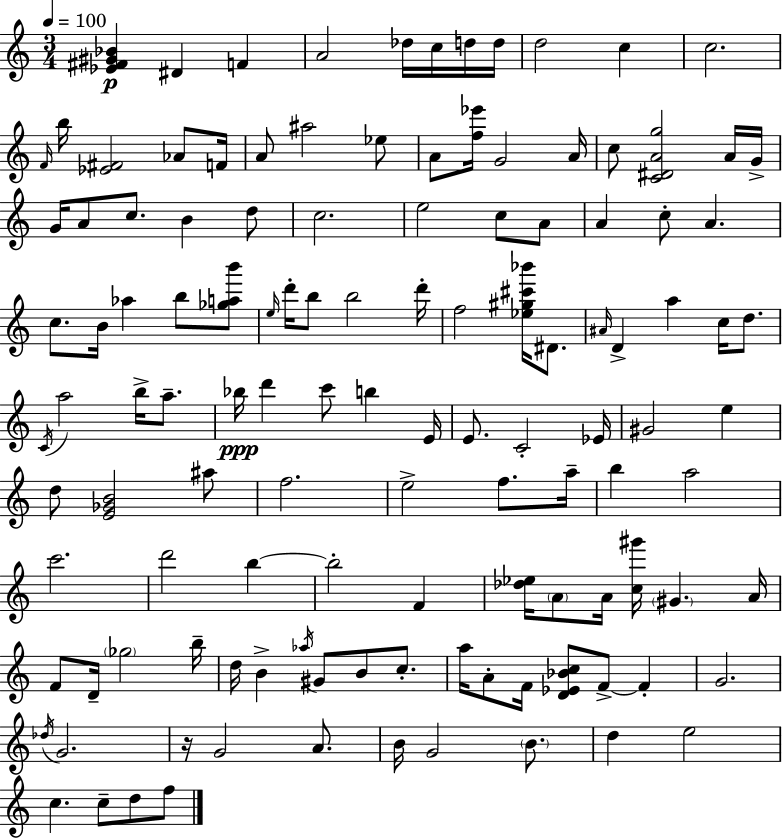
{
  \clef treble
  \numericTimeSignature
  \time 3/4
  \key c \major
  \tempo 4 = 100
  <ees' fis' gis' bes'>4\p dis'4 f'4 | a'2 des''16 c''16 d''16 d''16 | d''2 c''4 | c''2. | \break \grace { f'16 } b''16 <ees' fis'>2 aes'8 f'16 | a'8 ais''2 ees''8 | a'8 <f'' ees'''>16 g'2 a'16 | c''8 <c' dis' a' g''>2 a'16 g'16-> | \break g'16 a'8 c''8. b'4 d''8 | c''2. | e''2 c''8 a'8 | a'4 c''8-. a'4. | \break c''8. b'16 aes''4 b''8 <ges'' a'' b'''>8 | \grace { e''16 } d'''16-. b''8 b''2 d'''16-. | f''2 <ees'' gis'' cis''' bes'''>16 dis'8. | \grace { ais'16 } d'4-> a''4 c''16 d''8. | \break \acciaccatura { c'16 } a''2 b''16-> a''8.-- | bes''16\ppp d'''4 c'''8 b''4 e'16 | e'8. c'2-. ees'16 | gis'2 e''4 | \break d''8 <e' ges' b'>2 ais''8 | f''2. | e''2-> f''8. a''16-- | b''4 a''2 | \break c'''2. | d'''2 b''4~ | b''2-. f'4 | <des'' ees''>16 \parenthesize a'8 a'16 <c'' gis'''>16 \parenthesize gis'4. a'16 | \break f'8 d'16-- \parenthesize ges''2 b''16-- | d''16 b'4-> \acciaccatura { aes''16 } gis'8 b'8 c''8.-. | a''16 a'8-. f'16 <d' ees' bes' c''>8 f'8->~ f'4-. | g'2. | \break \acciaccatura { des''16 } g'2. | r16 g'2 a'8. | b'16 g'2 \parenthesize b'8. | d''4 e''2 | \break c''4. c''8-- d''8 f''8 | \bar "|."
}